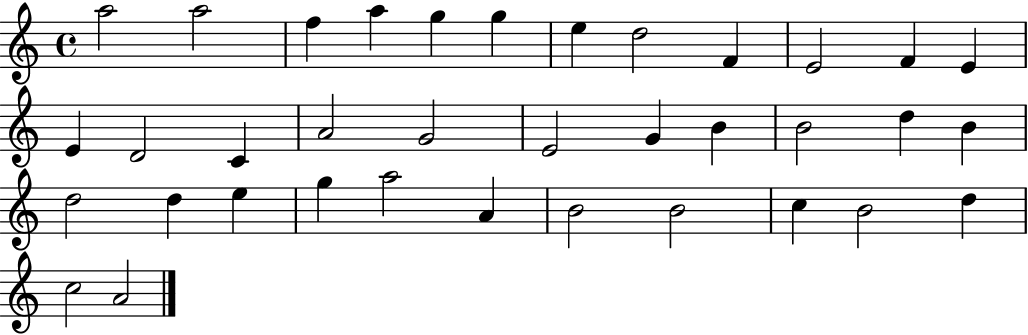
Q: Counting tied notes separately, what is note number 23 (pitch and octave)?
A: B4